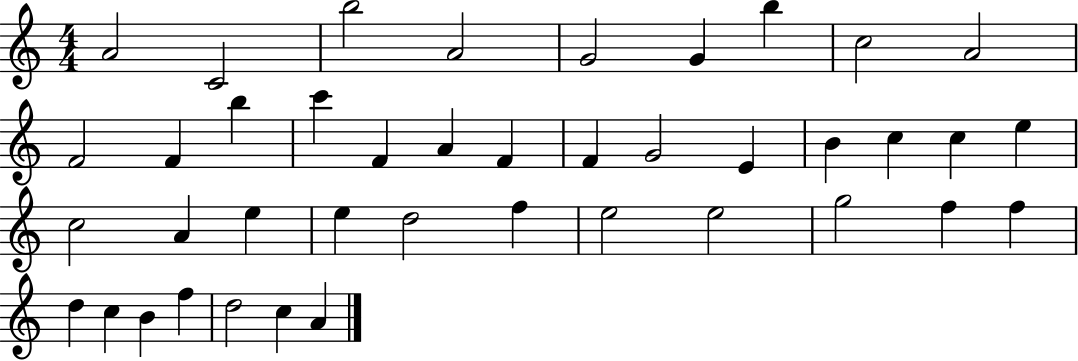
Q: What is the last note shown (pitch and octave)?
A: A4